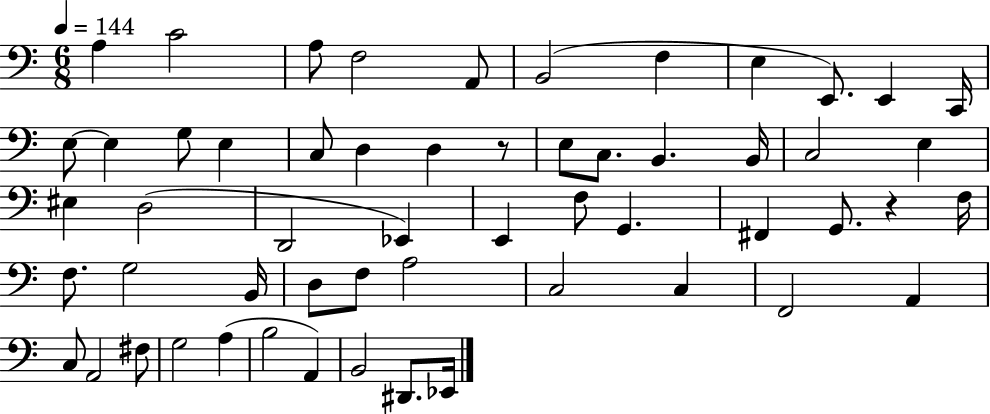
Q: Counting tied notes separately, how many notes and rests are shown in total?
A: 56